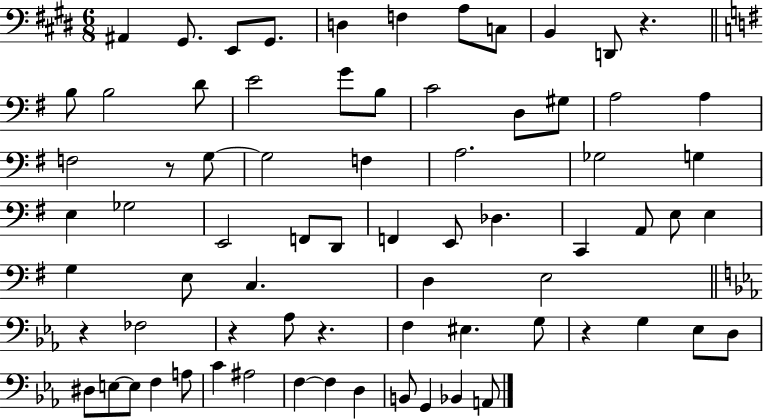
{
  \clef bass
  \numericTimeSignature
  \time 6/8
  \key e \major
  ais,4 gis,8. e,8 gis,8. | d4 f4 a8 c8 | b,4 d,8 r4. | \bar "||" \break \key g \major b8 b2 d'8 | e'2 g'8 b8 | c'2 d8 gis8 | a2 a4 | \break f2 r8 g8~ | g2 f4 | a2. | ges2 g4 | \break e4 ges2 | e,2 f,8 d,8 | f,4 e,8 des4. | c,4 a,8 e8 e4 | \break g4 e8 c4. | d4 e2 | \bar "||" \break \key ees \major r4 fes2 | r4 aes8 r4. | f4 eis4. g8 | r4 g4 ees8 d8 | \break dis8 e8~ e8 f4 a8 | c'4 ais2 | f4~ f4 d4 | b,8 g,4 bes,4 a,8 | \break \bar "|."
}